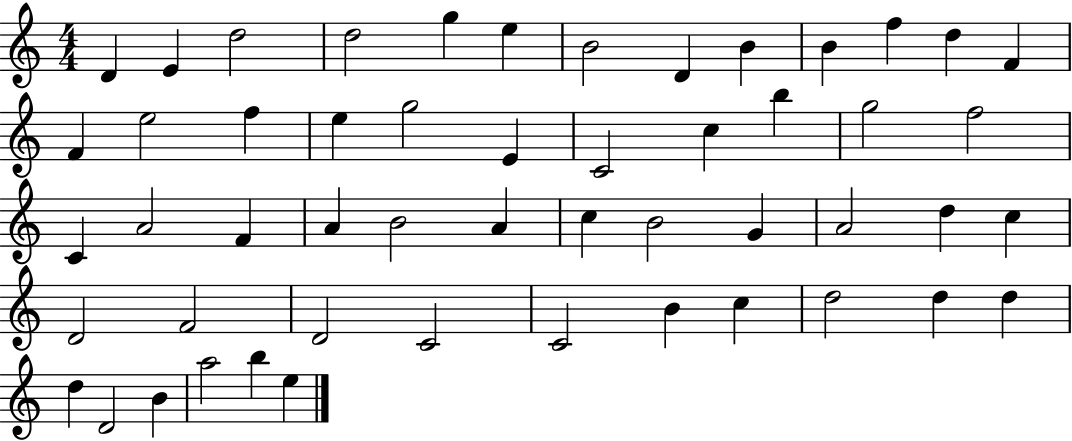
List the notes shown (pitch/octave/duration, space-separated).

D4/q E4/q D5/h D5/h G5/q E5/q B4/h D4/q B4/q B4/q F5/q D5/q F4/q F4/q E5/h F5/q E5/q G5/h E4/q C4/h C5/q B5/q G5/h F5/h C4/q A4/h F4/q A4/q B4/h A4/q C5/q B4/h G4/q A4/h D5/q C5/q D4/h F4/h D4/h C4/h C4/h B4/q C5/q D5/h D5/q D5/q D5/q D4/h B4/q A5/h B5/q E5/q